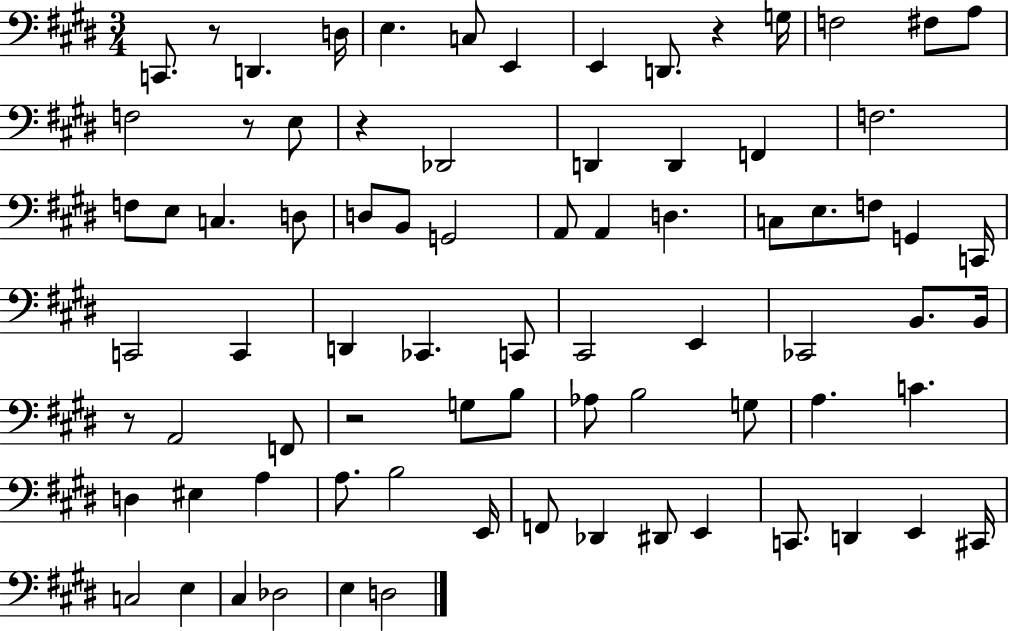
{
  \clef bass
  \numericTimeSignature
  \time 3/4
  \key e \major
  c,8. r8 d,4. d16 | e4. c8 e,4 | e,4 d,8. r4 g16 | f2 fis8 a8 | \break f2 r8 e8 | r4 des,2 | d,4 d,4 f,4 | f2. | \break f8 e8 c4. d8 | d8 b,8 g,2 | a,8 a,4 d4. | c8 e8. f8 g,4 c,16 | \break c,2 c,4 | d,4 ces,4. c,8 | cis,2 e,4 | ces,2 b,8. b,16 | \break r8 a,2 f,8 | r2 g8 b8 | aes8 b2 g8 | a4. c'4. | \break d4 eis4 a4 | a8. b2 e,16 | f,8 des,4 dis,8 e,4 | c,8. d,4 e,4 cis,16 | \break c2 e4 | cis4 des2 | e4 d2 | \bar "|."
}